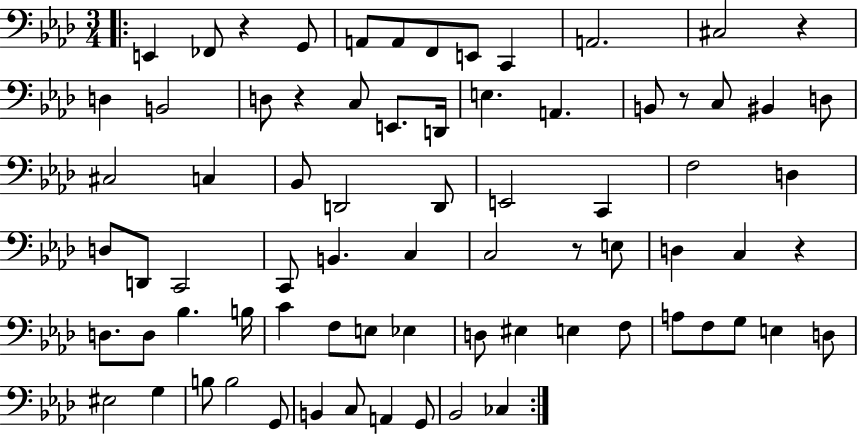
{
  \clef bass
  \numericTimeSignature
  \time 3/4
  \key aes \major
  \repeat volta 2 { \bar ".|:" e,4 fes,8 r4 g,8 | a,8 a,8 f,8 e,8 c,4 | a,2. | cis2 r4 | \break d4 b,2 | d8 r4 c8 e,8. d,16 | e4. a,4. | b,8 r8 c8 bis,4 d8 | \break cis2 c4 | bes,8 d,2 d,8 | e,2 c,4 | f2 d4 | \break d8 d,8 c,2 | c,8 b,4. c4 | c2 r8 e8 | d4 c4 r4 | \break d8. d8 bes4. b16 | c'4 f8 e8 ees4 | d8 eis4 e4 f8 | a8 f8 g8 e4 d8 | \break eis2 g4 | b8 b2 g,8 | b,4 c8 a,4 g,8 | bes,2 ces4 | \break }
}